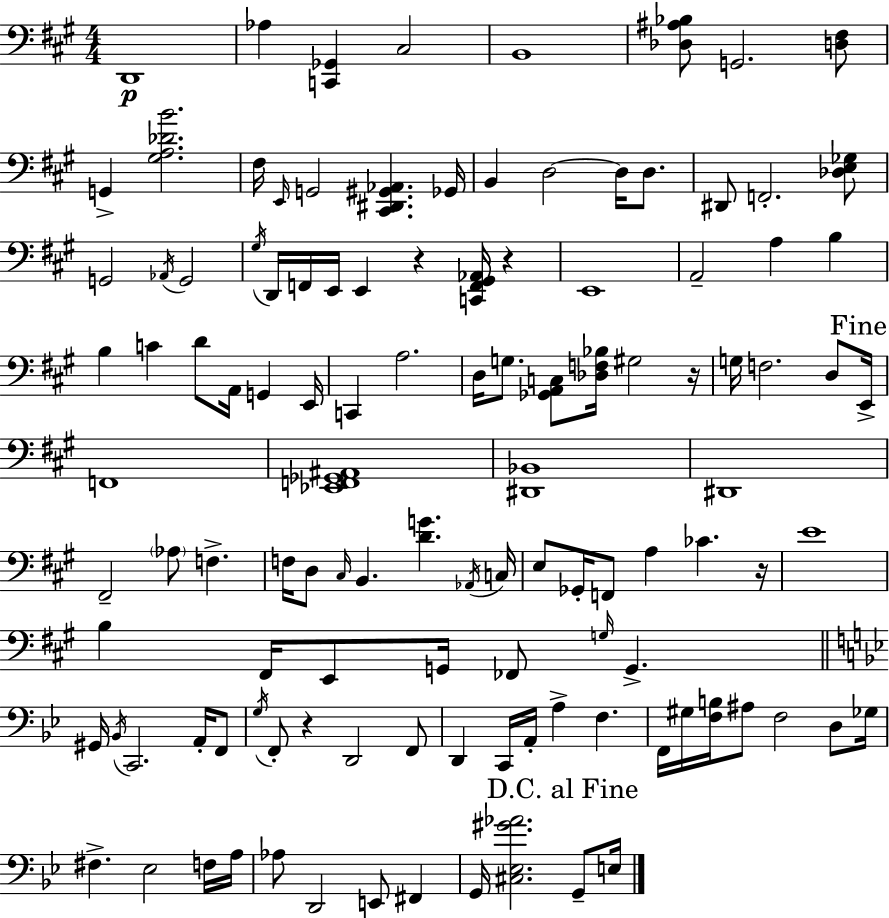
D2/w Ab3/q [C2,Gb2]/q C#3/h B2/w [Db3,A#3,Bb3]/e G2/h. [D3,F#3]/e G2/q [G#3,A3,Db4,B4]/h. F#3/s {E2/s} G2/h [C#2,D#2,G#2,Ab2]/q. Gb2/s B2/q D3/h D3/s D3/e. D#2/e F2/h. [Db3,E3,Gb3]/e G2/h {Ab2/s} G2/h {G#3/s} D2/s F2/s E2/s E2/q R/q [C2,F2,G#2,Ab2]/s R/q E2/w A2/h A3/q B3/q B3/q C4/q D4/e A2/s G2/q E2/s C2/q A3/h. D3/s G3/e. [Gb2,A2,C3]/e [Db3,F3,Bb3]/s G#3/h R/s G3/s F3/h. D3/e E2/s F2/w [Eb2,F2,Gb2,A#2]/w [D#2,Bb2]/w D#2/w F#2/h Ab3/e F3/q. F3/s D3/e {C#3/s} B2/q. [D4,G4]/q. {Ab2/s} C3/s E3/e Gb2/s F2/e A3/q Cb4/q. R/s E4/w B3/q F#2/s E2/e G2/s Fb2/e {G3/s} G2/q. G#2/s {Bb2/s} C2/h. A2/s F2/e {G3/s} F2/e R/q D2/h F2/e D2/q C2/s A2/s A3/q F3/q. F2/s G#3/s [F3,B3]/s A#3/e F3/h D3/e Gb3/s F#3/q. Eb3/h F3/s A3/s Ab3/e D2/h E2/e F#2/q G2/s [C#3,Eb3,G#4,Ab4]/h. G2/e E3/s